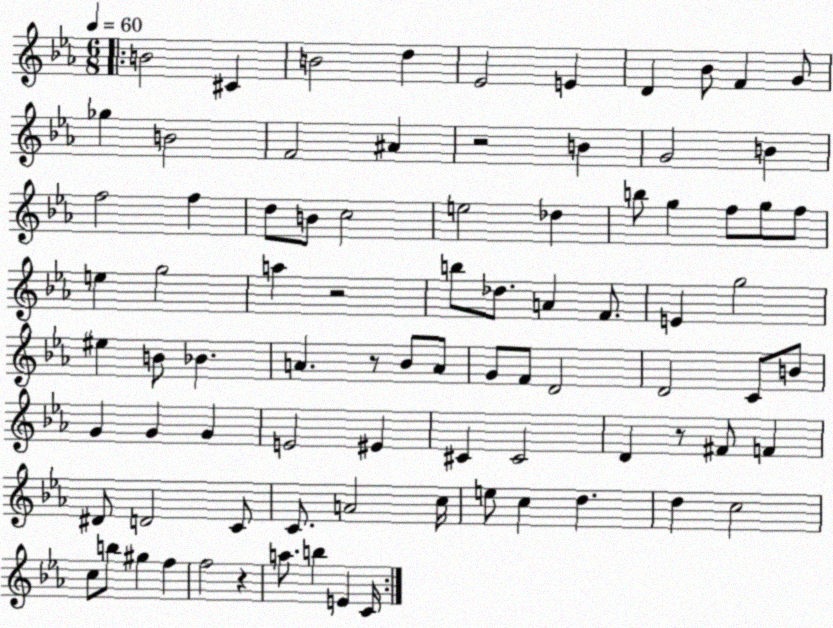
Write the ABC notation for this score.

X:1
T:
M:6/8
L:1/8
Q:1/4=60
K:Eb
|: =B4 ^C2 | =B4 d2 | E4 =E2 | D2 B F2 G |
_g2 =B4 | F4 ^A2 | z4 =B2 | G4 =B2 |
f4 f2 | d =B c4 | =e4 _d2 | =b g2 f g f |
=e2 g4 | =a2 z4 | =b _d3/2 =A2 F3/2 | =E2 g4 |
^e2 =B _B3 | =A3 z B =A | G F D4 | D4 C =B |
G2 G2 G2 | =E4 ^E2 | ^C2 ^C4 | D2 z ^F =F2 |
^D =D4 C | C3/2 =A4 c/2 | =e c2 d3 | d2 c4 |
c =b ^g2 f2 | f4 z2 | =a3/2 =b2 =E2 C/2 :|